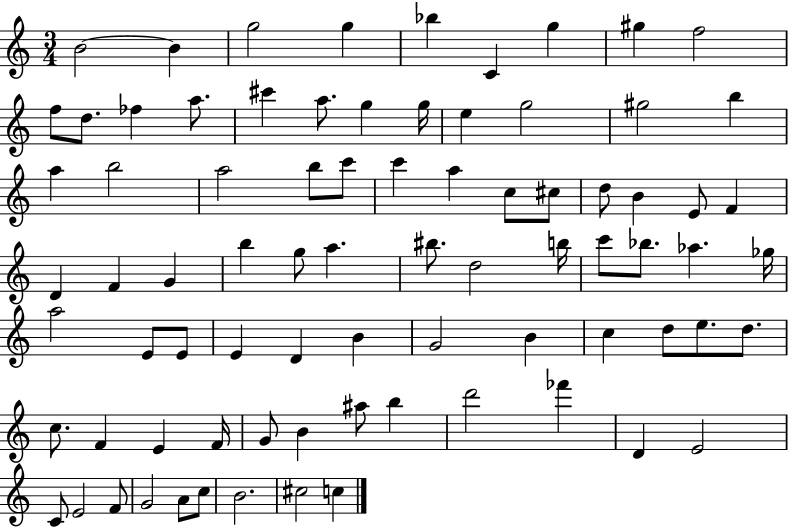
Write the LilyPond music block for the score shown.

{
  \clef treble
  \numericTimeSignature
  \time 3/4
  \key c \major
  b'2~ b'4 | g''2 g''4 | bes''4 c'4 g''4 | gis''4 f''2 | \break f''8 d''8. fes''4 a''8. | cis'''4 a''8. g''4 g''16 | e''4 g''2 | gis''2 b''4 | \break a''4 b''2 | a''2 b''8 c'''8 | c'''4 a''4 c''8 cis''8 | d''8 b'4 e'8 f'4 | \break d'4 f'4 g'4 | b''4 g''8 a''4. | bis''8. d''2 b''16 | c'''8 bes''8. aes''4. ges''16 | \break a''2 e'8 e'8 | e'4 d'4 b'4 | g'2 b'4 | c''4 d''8 e''8. d''8. | \break c''8. f'4 e'4 f'16 | g'8 b'4 ais''8 b''4 | d'''2 fes'''4 | d'4 e'2 | \break c'8 e'2 f'8 | g'2 a'8 c''8 | b'2. | cis''2 c''4 | \break \bar "|."
}